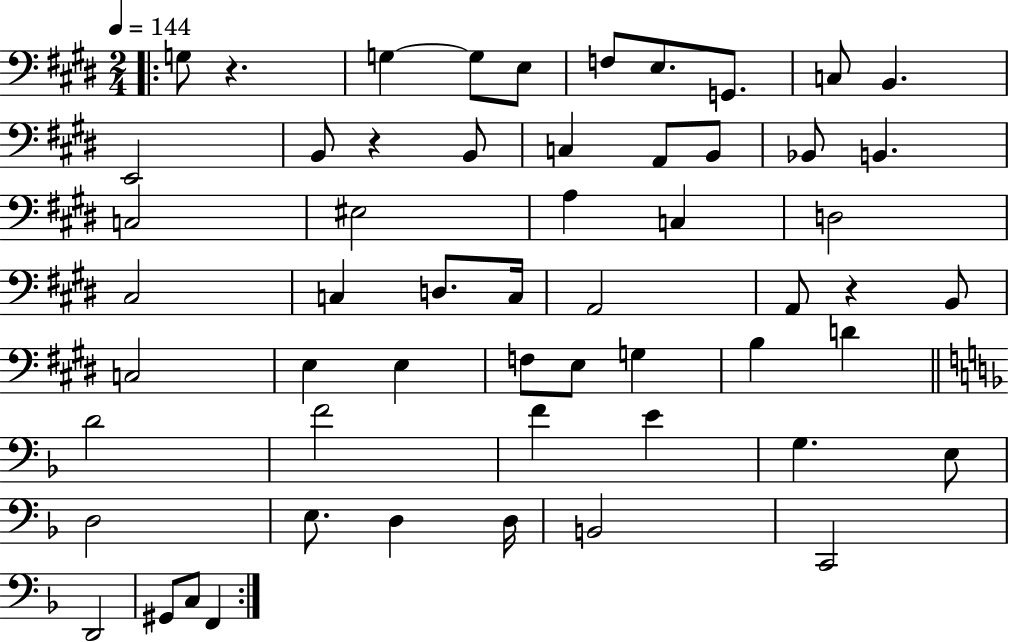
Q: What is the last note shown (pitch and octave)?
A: F2